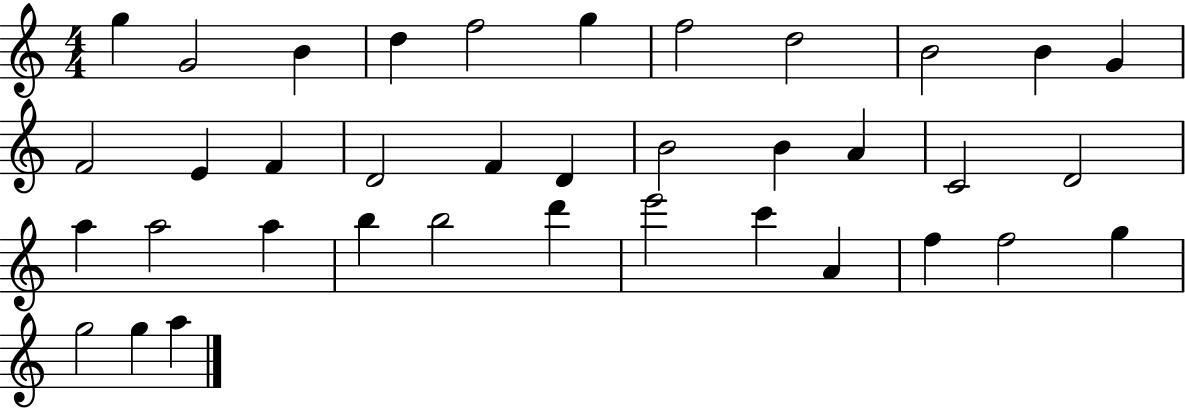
G5/q G4/h B4/q D5/q F5/h G5/q F5/h D5/h B4/h B4/q G4/q F4/h E4/q F4/q D4/h F4/q D4/q B4/h B4/q A4/q C4/h D4/h A5/q A5/h A5/q B5/q B5/h D6/q E6/h C6/q A4/q F5/q F5/h G5/q G5/h G5/q A5/q